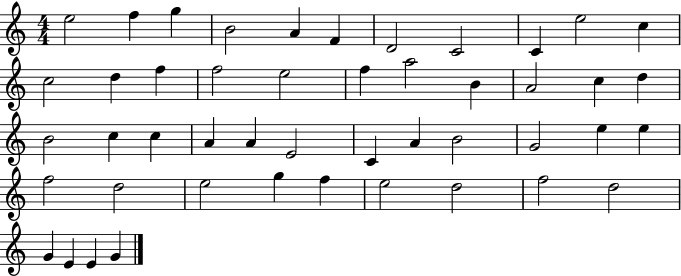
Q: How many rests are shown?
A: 0